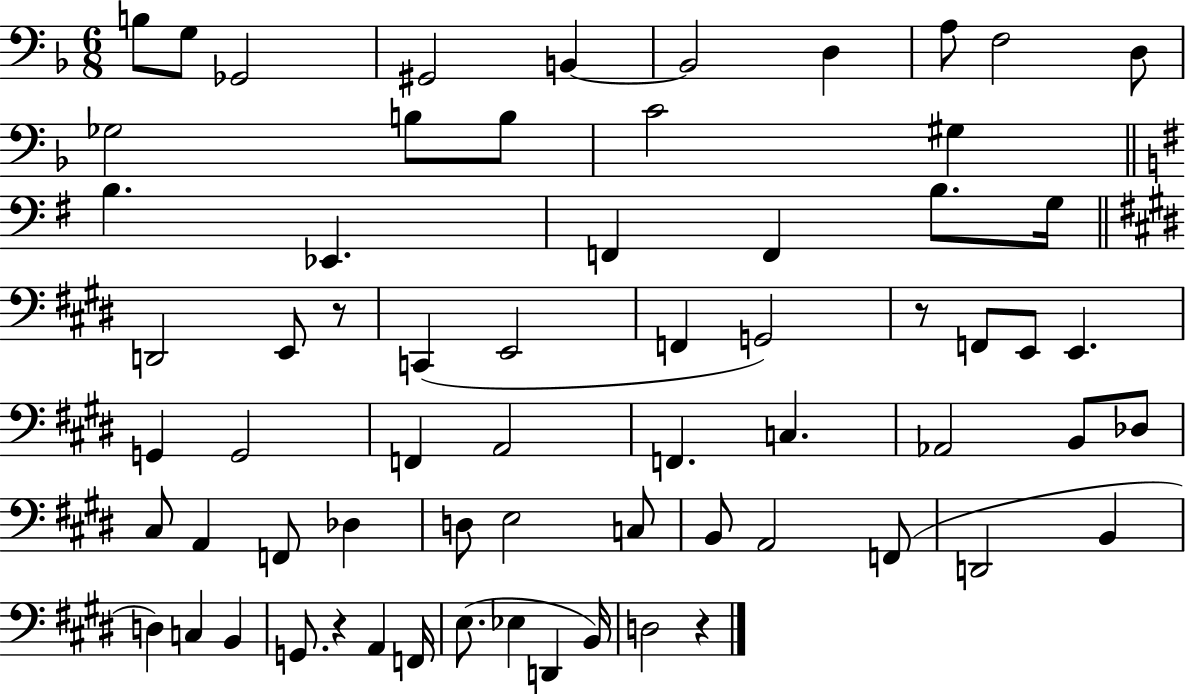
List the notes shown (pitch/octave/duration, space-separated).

B3/e G3/e Gb2/h G#2/h B2/q B2/h D3/q A3/e F3/h D3/e Gb3/h B3/e B3/e C4/h G#3/q B3/q. Eb2/q. F2/q F2/q B3/e. G3/s D2/h E2/e R/e C2/q E2/h F2/q G2/h R/e F2/e E2/e E2/q. G2/q G2/h F2/q A2/h F2/q. C3/q. Ab2/h B2/e Db3/e C#3/e A2/q F2/e Db3/q D3/e E3/h C3/e B2/e A2/h F2/e D2/h B2/q D3/q C3/q B2/q G2/e. R/q A2/q F2/s E3/e. Eb3/q D2/q B2/s D3/h R/q